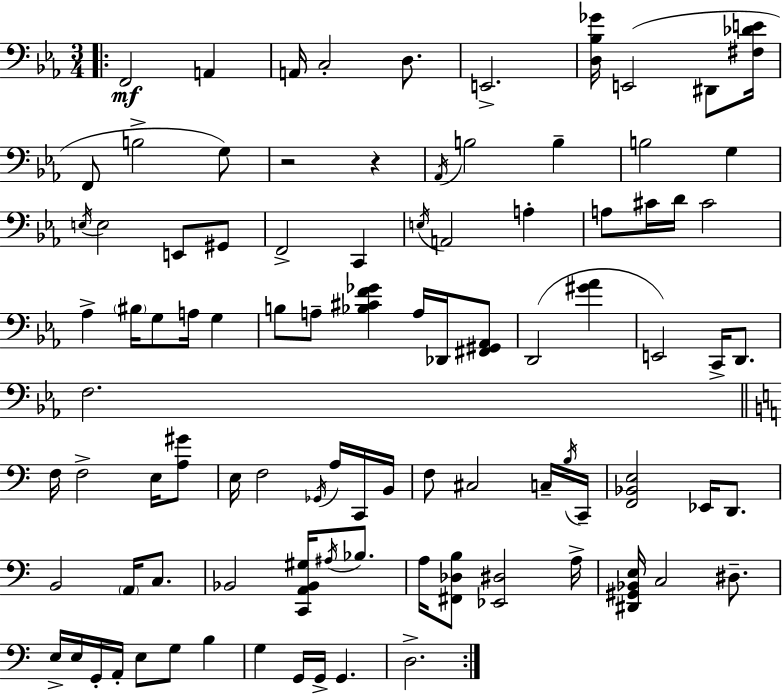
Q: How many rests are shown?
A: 2